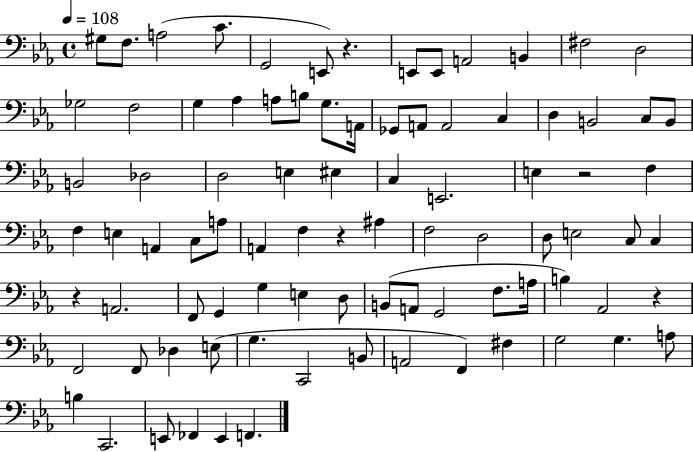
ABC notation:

X:1
T:
M:C
L:1/8
Q:1/4=108
K:Eb clef=bass
^G, F,3/2 (=A,4 C3/2 | G,,4 =E,,) z3 | =E,, =E,, =A,,4 =B,,2 | ^F,4 D,4 |
_G,4 F,4 | G,2 A,2 =A, =B, G,3/2 =A,,/2 | _G,, =A,, =A,,4 C,2 | D,2 =B,,4 C, =B,, |
=B,,4 _D,4 | D,4 =E,2 ^E,2 | C,2 =E,,6 | =E,2 z4 F,2 |
F,2 =E,2 =A,,2 C, =A, | =A,,2 F,2 z2 ^A,2 | F,4 D,4 | D, =E,4 C, C,2 |
z2 =A,,6 | F,, G,,2 G,2 =E,2 D, | (=B,, =A,, G,,4 F,3/2 =A,/2 | =B,2) A,,4 z2 |
F,,4 F,, _D,2 (=E, | G,3 C,,4 =B,, | =A,,4 F,,2) ^F,2 | G,4 G,3 =A, |
=B,2 C,,6 | =E,, _F,,2 =E,,2 =F,,3 |]